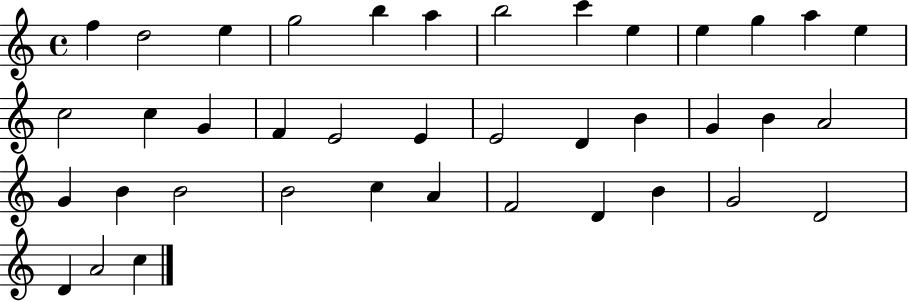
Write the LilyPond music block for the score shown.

{
  \clef treble
  \time 4/4
  \defaultTimeSignature
  \key c \major
  f''4 d''2 e''4 | g''2 b''4 a''4 | b''2 c'''4 e''4 | e''4 g''4 a''4 e''4 | \break c''2 c''4 g'4 | f'4 e'2 e'4 | e'2 d'4 b'4 | g'4 b'4 a'2 | \break g'4 b'4 b'2 | b'2 c''4 a'4 | f'2 d'4 b'4 | g'2 d'2 | \break d'4 a'2 c''4 | \bar "|."
}